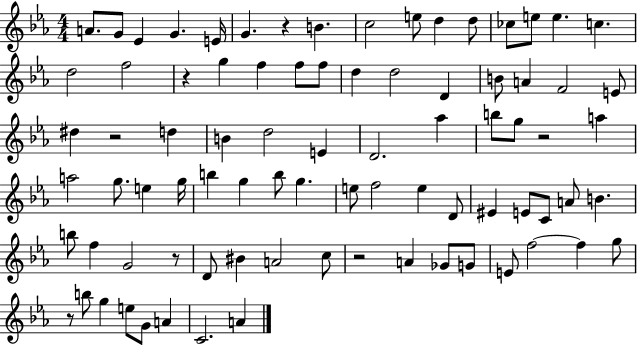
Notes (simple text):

A4/e. G4/e Eb4/q G4/q. E4/s G4/q. R/q B4/q. C5/h E5/e D5/q D5/e Cb5/e E5/e E5/q. C5/q. D5/h F5/h R/q G5/q F5/q F5/e F5/e D5/q D5/h D4/q B4/e A4/q F4/h E4/e D#5/q R/h D5/q B4/q D5/h E4/q D4/h. Ab5/q B5/e G5/e R/h A5/q A5/h G5/e. E5/q G5/s B5/q G5/q B5/e G5/q. E5/e F5/h E5/q D4/e E#4/q E4/e C4/e A4/e B4/q. B5/e F5/q G4/h R/e D4/e B#4/q A4/h C5/e R/h A4/q Gb4/e G4/e E4/e F5/h F5/q G5/e R/e B5/e G5/q E5/e G4/e A4/q C4/h. A4/q